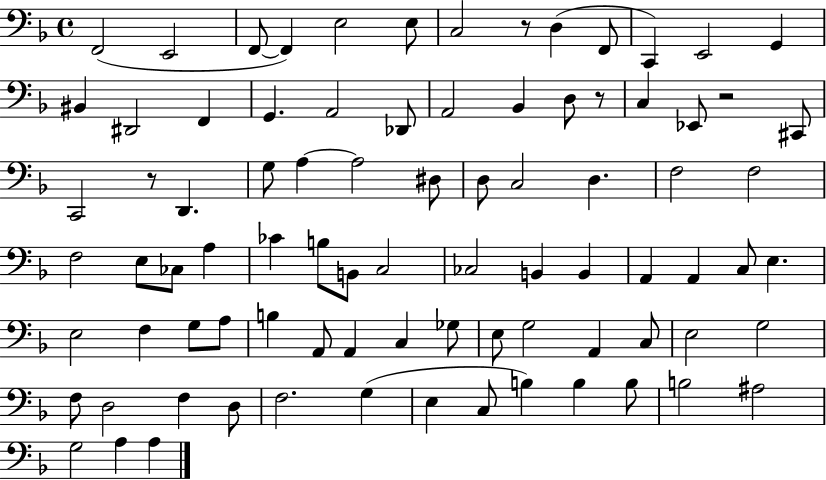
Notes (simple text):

F2/h E2/h F2/e F2/q E3/h E3/e C3/h R/e D3/q F2/e C2/q E2/h G2/q B#2/q D#2/h F2/q G2/q. A2/h Db2/e A2/h Bb2/q D3/e R/e C3/q Eb2/e R/h C#2/e C2/h R/e D2/q. G3/e A3/q A3/h D#3/e D3/e C3/h D3/q. F3/h F3/h F3/h E3/e Cb3/e A3/q Cb4/q B3/e B2/e C3/h Cb3/h B2/q B2/q A2/q A2/q C3/e E3/q. E3/h F3/q G3/e A3/e B3/q A2/e A2/q C3/q Gb3/e E3/e G3/h A2/q C3/e E3/h G3/h F3/e D3/h F3/q D3/e F3/h. G3/q E3/q C3/e B3/q B3/q B3/e B3/h A#3/h G3/h A3/q A3/q